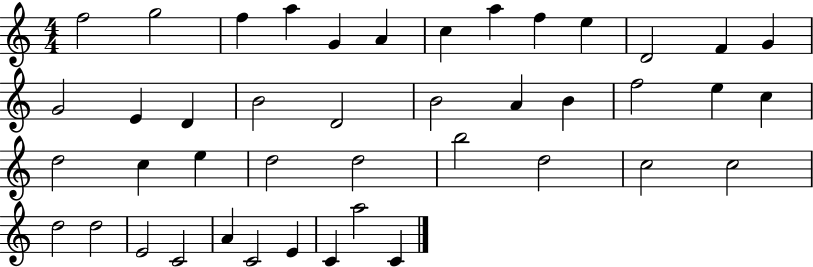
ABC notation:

X:1
T:
M:4/4
L:1/8
K:C
f4 g4 | f2 a2 G2 A2 | c2 a2 f2 e2 | D4 F2 G2 |
G4 E2 D2 | B4 D4 | B4 A2 B2 | f4 e2 c2 |
d4 c2 e2 | d4 d4 | b4 d4 | c4 c4 |
d4 d4 | E4 C4 | A2 C4 E2 | C2 a4 C2 |]